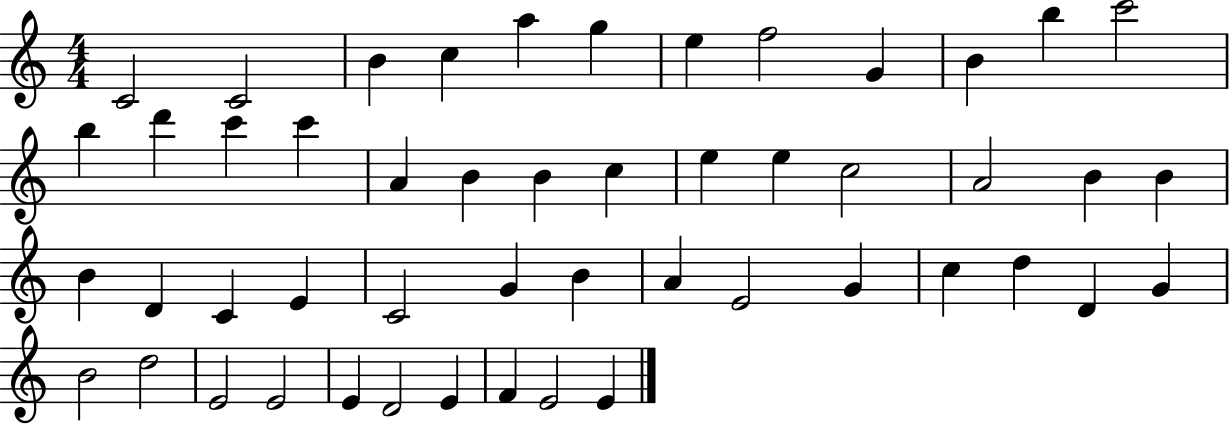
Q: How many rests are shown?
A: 0